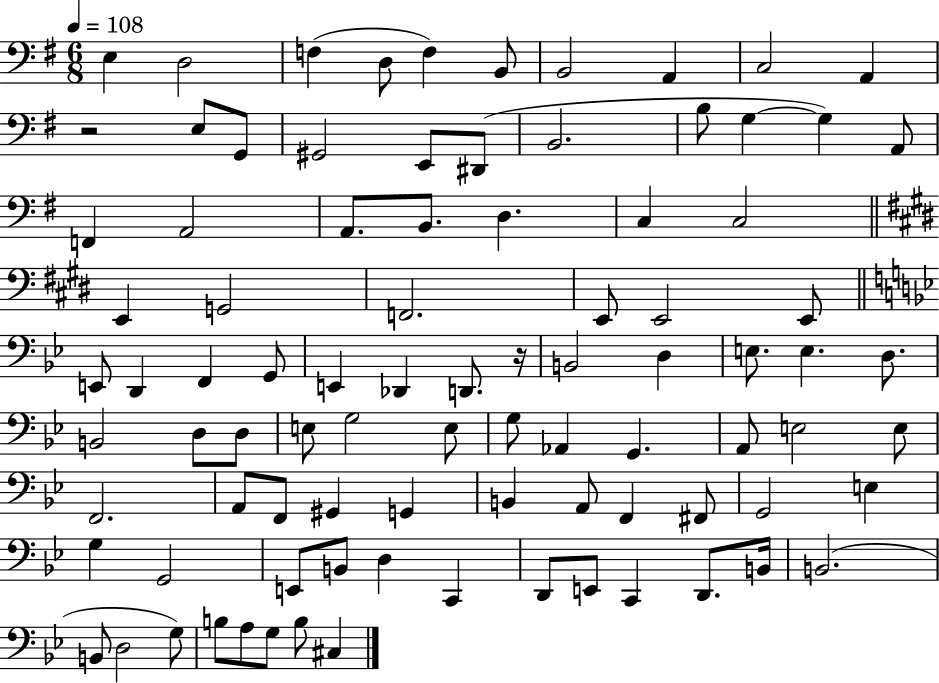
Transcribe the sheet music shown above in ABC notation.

X:1
T:
M:6/8
L:1/8
Q:1/4=108
K:G clef=bass
E,2 D,4 | (=F,2 D, =F,2) B,, | B,,4 A,,2 | C,4 A,,2 |
z4 E, G,, | ^G,,4 E,, (^D,, | B,,6 | B, G,2- G,2) A,, |
=F,,2 A,,4 | A,,3/2 B,,3/2 D,3 | C,2 C,4 ||
K:E clef=bass
E,,2 =G,,4 | =F,,6 | E,, E,,4 E,, ||
K:Bb clef=bass
=E,, D,,2 F,,2 G,, | =E,,2 _D,,2 =D,,3/2 z/2 | =B,,4 D,2 | =E,3/2 =E,3 D,3/2 |
=B,,4 D, D, | =E, G,4 =E, | G, _A,,2 G,,3 | A,, =E,4 =E, |
F,,6 | A,, F,, ^G,,2 =G,,2 | =B,,2 A,, F,,2 ^F,, | G,,4 =E,2 |
G,2 G,,4 | =E,, =B,, D,2 C,,2 | D,, =E,, C,,2 D,,3/2 =B,,/2 | (=B,,6 |
=B,, D,4 G,) | =B, A, G, =B, ^C,2 |]